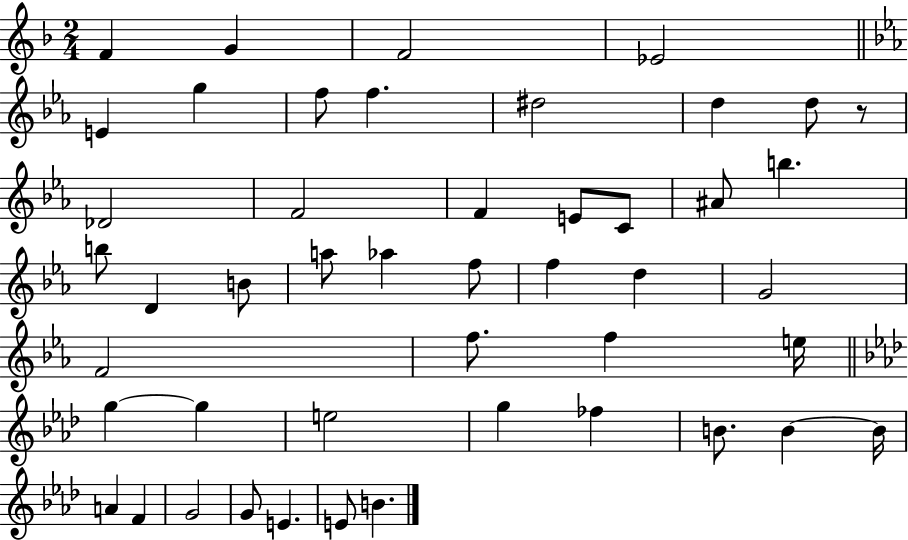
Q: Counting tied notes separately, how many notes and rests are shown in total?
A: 47